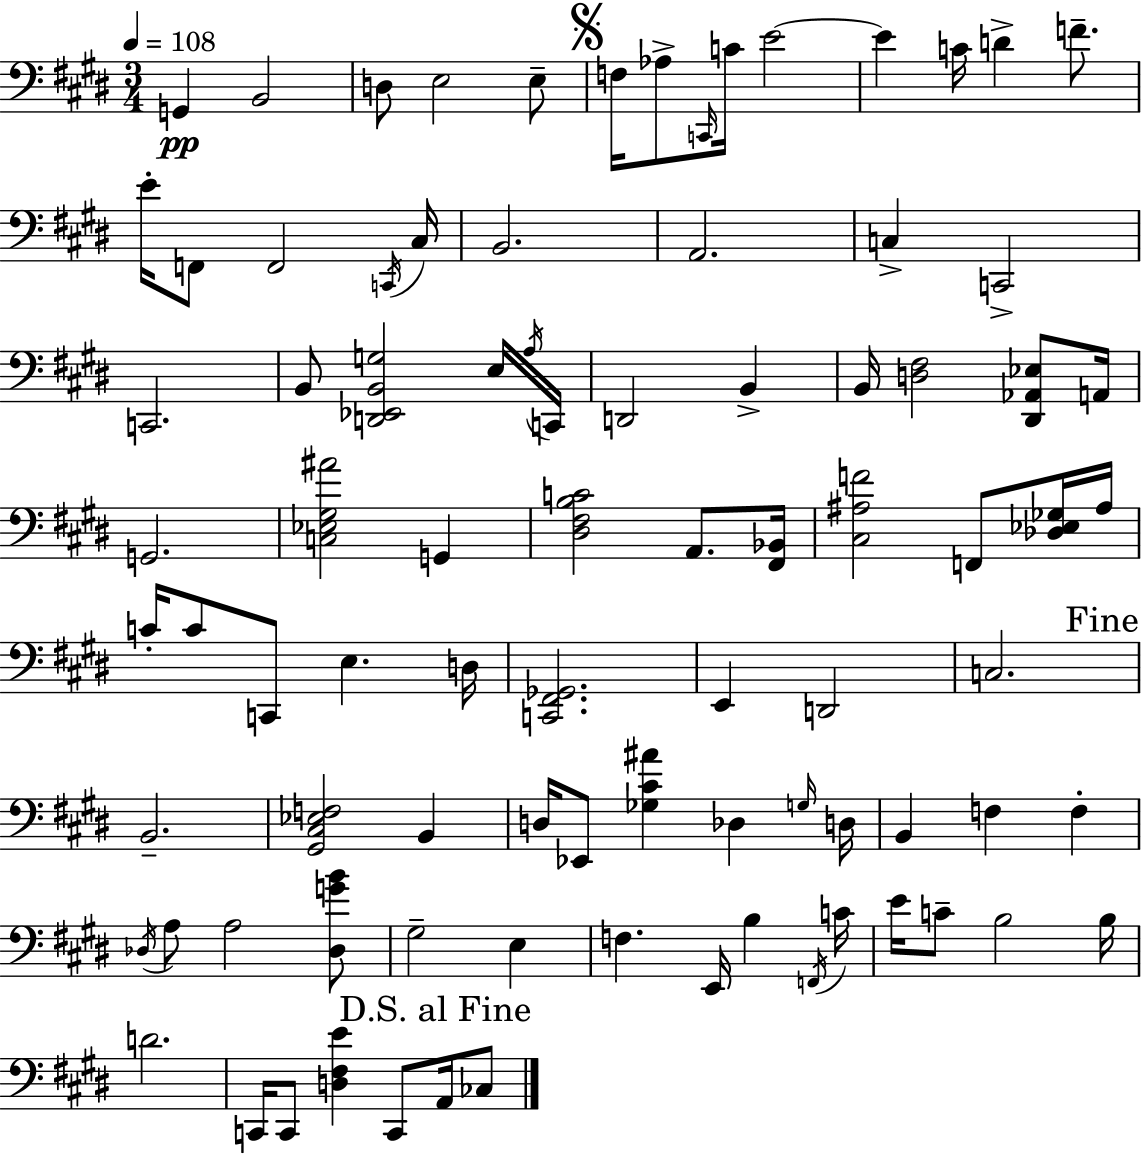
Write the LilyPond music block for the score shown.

{
  \clef bass
  \numericTimeSignature
  \time 3/4
  \key e \major
  \tempo 4 = 108
  g,4\pp b,2 | d8 e2 e8-- | \mark \markup { \musicglyph "scripts.segno" } f16 aes8-> \grace { c,16 } c'16 e'2~ | e'4 c'16 d'4-> f'8.-- | \break e'16-. f,8 f,2 \acciaccatura { c,16 } cis16 | b,2. | a,2. | c4-> c,2-> | \break c,2. | b,8 <d, ees, b, g>2 e16 \acciaccatura { a16 } c,16 | d,2 b,4-> | b,16 <d fis>2 <dis, aes, ees>8 a,16 | \break g,2. | <c ees gis ais'>2 g,4 | <dis fis b c'>2 a,8. <fis, bes,>16 | <cis ais f'>2 f,8 <des ees ges>16 ais16 | \break c'16-. c'8 c,8 e4. d16 | <c, fis, ges,>2. | e,4 d,2 | c2. | \break \once \override Score.RehearsalMark.break-visibility = #begin-of-line-invisible \once \override Score.RehearsalMark.self-alignment-X = #RIGHT \mark "Fine" b,2.-- | <gis, cis ees f>2 b,4 | d16 ees,8 <ges cis' ais'>4 des4 \grace { g16 } d16 | b,4 f4 f4-. | \break \acciaccatura { des16 } a8 a2 <des g' b'>8 | gis2-- e4 | f4. e,16 b4 \acciaccatura { f,16 } c'16 | e'16 c'8-- b2 b16 | \break d'2. | c,16 c,8 <d fis e'>4 c,8 a,16 ces8 | \once \override Score.RehearsalMark.break-visibility = #begin-of-line-invisible \once \override Score.RehearsalMark.self-alignment-X = #RIGHT \mark "D.S. al Fine" \bar "|."
}